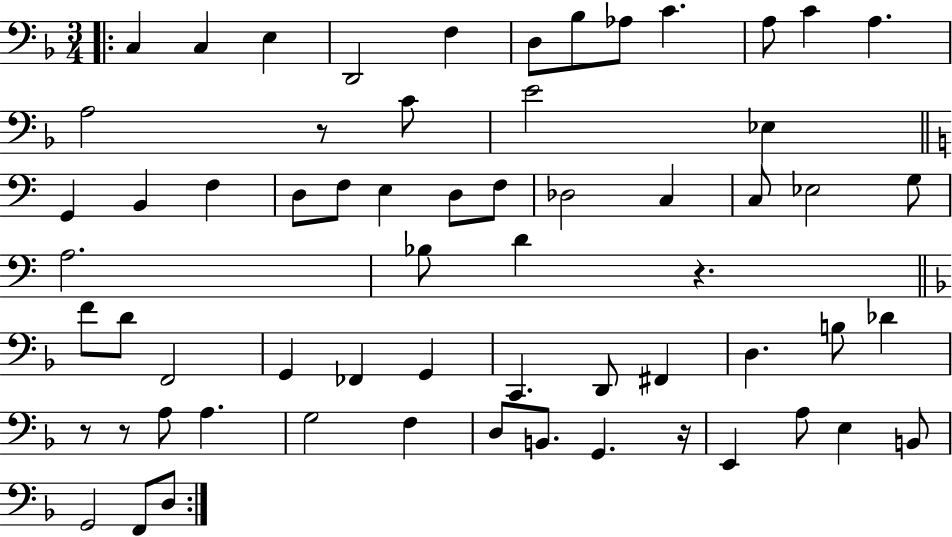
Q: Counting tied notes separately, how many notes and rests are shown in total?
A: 63